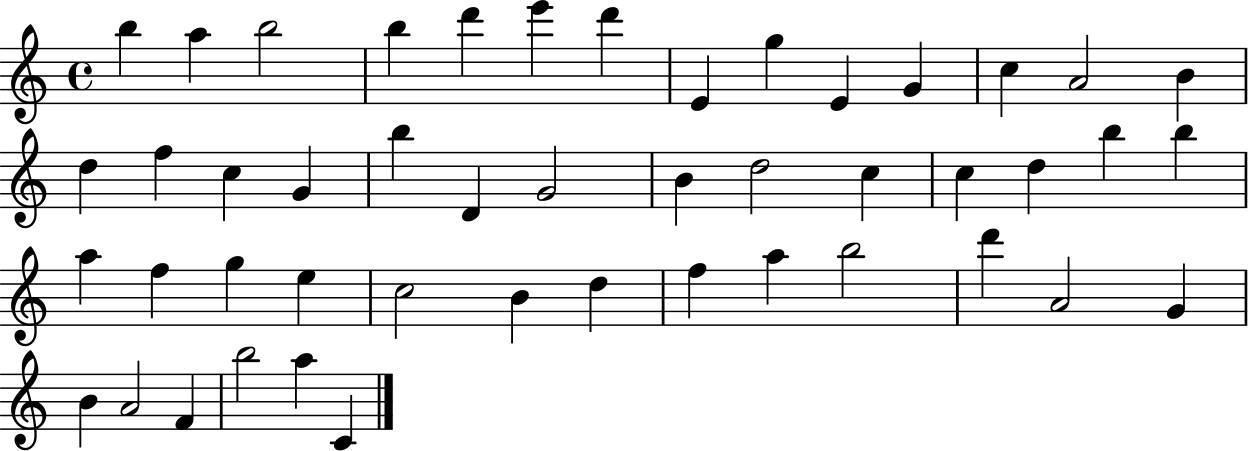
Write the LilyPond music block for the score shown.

{
  \clef treble
  \time 4/4
  \defaultTimeSignature
  \key c \major
  b''4 a''4 b''2 | b''4 d'''4 e'''4 d'''4 | e'4 g''4 e'4 g'4 | c''4 a'2 b'4 | \break d''4 f''4 c''4 g'4 | b''4 d'4 g'2 | b'4 d''2 c''4 | c''4 d''4 b''4 b''4 | \break a''4 f''4 g''4 e''4 | c''2 b'4 d''4 | f''4 a''4 b''2 | d'''4 a'2 g'4 | \break b'4 a'2 f'4 | b''2 a''4 c'4 | \bar "|."
}